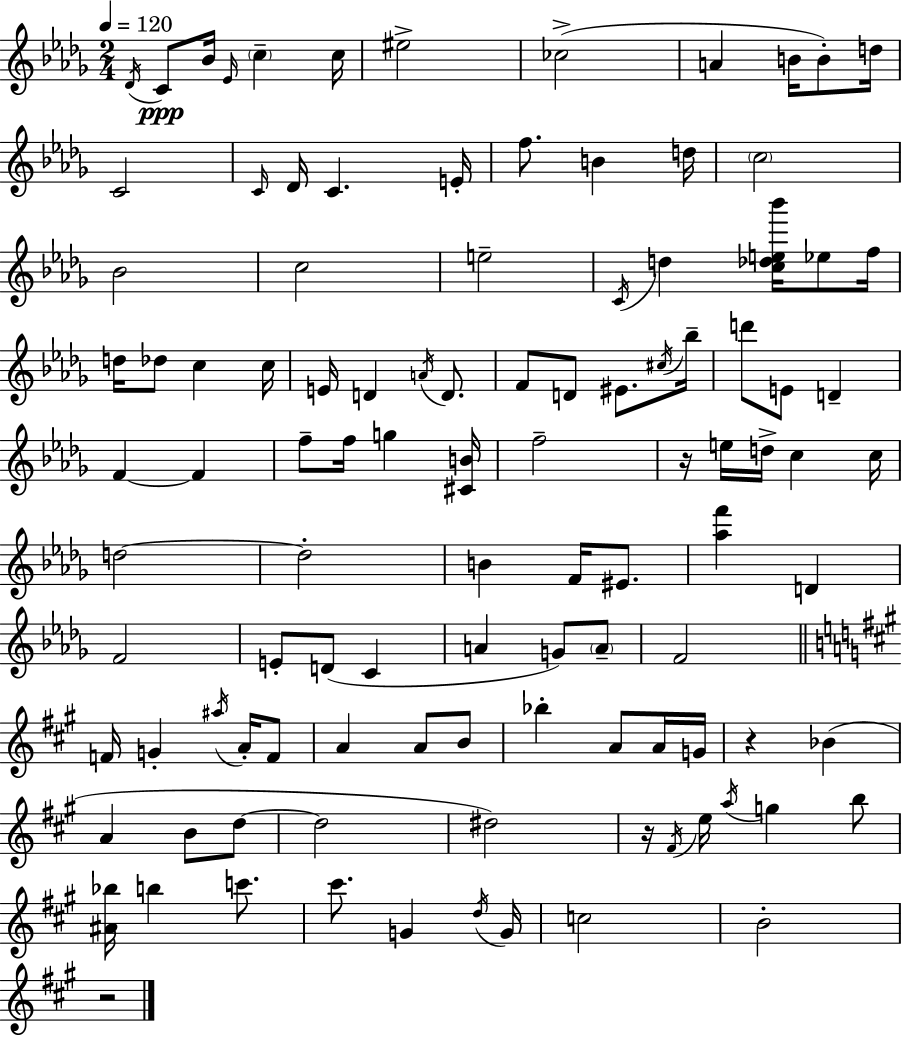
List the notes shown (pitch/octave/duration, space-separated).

{Db4/s} C4/e Bb4/s {Eb4/s} C5/q C5/s E#5/h Cb5/h A4/q B4/s B4/e D5/s C4/h {C4/s} Db4/s C4/q. E4/s F5/e. B4/q D5/s C5/h Bb4/h C5/h E5/h {C4/s} D5/q [C5,Db5,E5,Bb6]/s Eb5/e F5/s D5/s Db5/e C5/q C5/s E4/s D4/q {A4/s} D4/e. F4/e D4/e E#4/e. {C#5/s} Bb5/s D6/e E4/e D4/q F4/q F4/q F5/e F5/s G5/q [C#4,B4]/s F5/h R/s E5/s D5/s C5/q C5/s D5/h D5/h B4/q F4/s E#4/e. [Ab5,F6]/q D4/q F4/h E4/e D4/e C4/q A4/q G4/e A4/e F4/h F4/s G4/q {A#5/s} A4/s F4/e A4/q A4/e B4/e Bb5/q A4/e A4/s G4/s R/q Bb4/q A4/q B4/e D5/e D5/h D#5/h R/s {F#4/s} E5/s {A5/s} G5/q B5/e [A#4,Bb5]/s B5/q C6/e. C#6/e. G4/q {D5/s} G4/s C5/h B4/h R/h